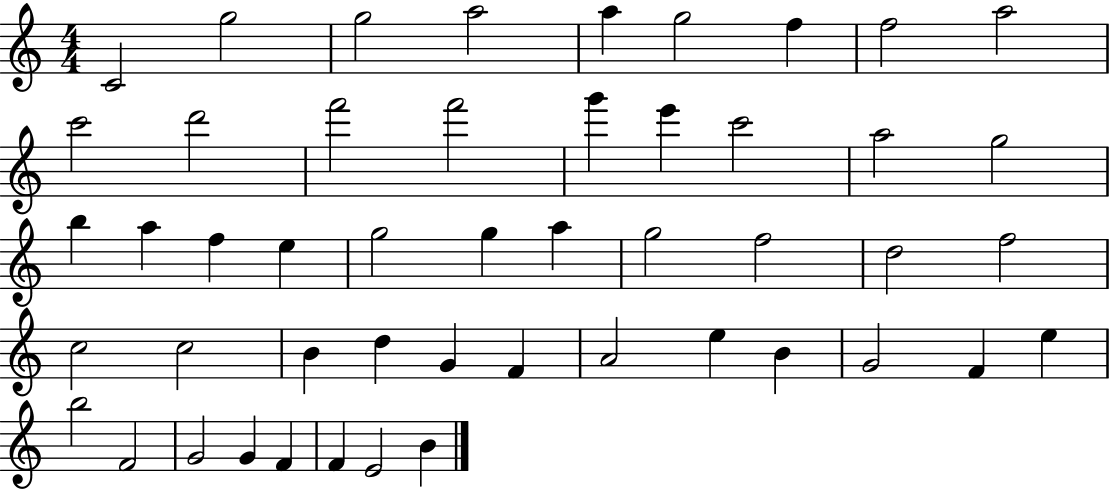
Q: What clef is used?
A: treble